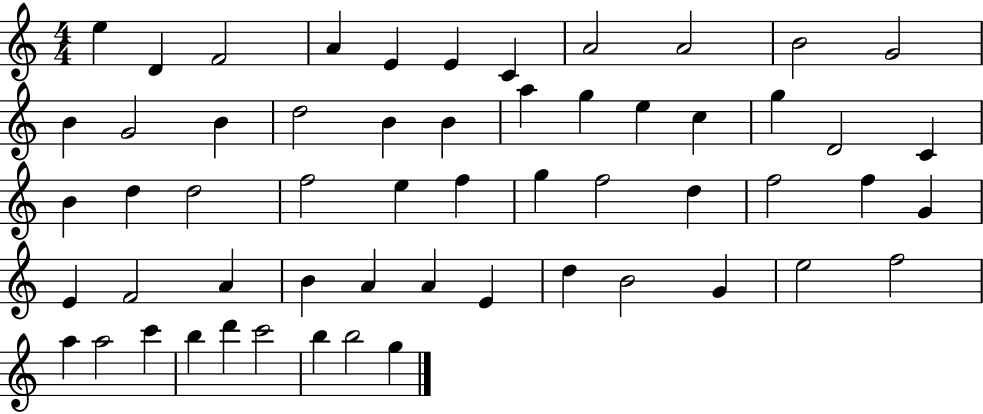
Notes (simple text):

E5/q D4/q F4/h A4/q E4/q E4/q C4/q A4/h A4/h B4/h G4/h B4/q G4/h B4/q D5/h B4/q B4/q A5/q G5/q E5/q C5/q G5/q D4/h C4/q B4/q D5/q D5/h F5/h E5/q F5/q G5/q F5/h D5/q F5/h F5/q G4/q E4/q F4/h A4/q B4/q A4/q A4/q E4/q D5/q B4/h G4/q E5/h F5/h A5/q A5/h C6/q B5/q D6/q C6/h B5/q B5/h G5/q